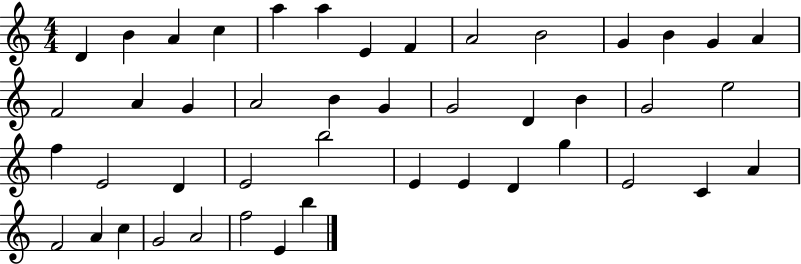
{
  \clef treble
  \numericTimeSignature
  \time 4/4
  \key c \major
  d'4 b'4 a'4 c''4 | a''4 a''4 e'4 f'4 | a'2 b'2 | g'4 b'4 g'4 a'4 | \break f'2 a'4 g'4 | a'2 b'4 g'4 | g'2 d'4 b'4 | g'2 e''2 | \break f''4 e'2 d'4 | e'2 b''2 | e'4 e'4 d'4 g''4 | e'2 c'4 a'4 | \break f'2 a'4 c''4 | g'2 a'2 | f''2 e'4 b''4 | \bar "|."
}